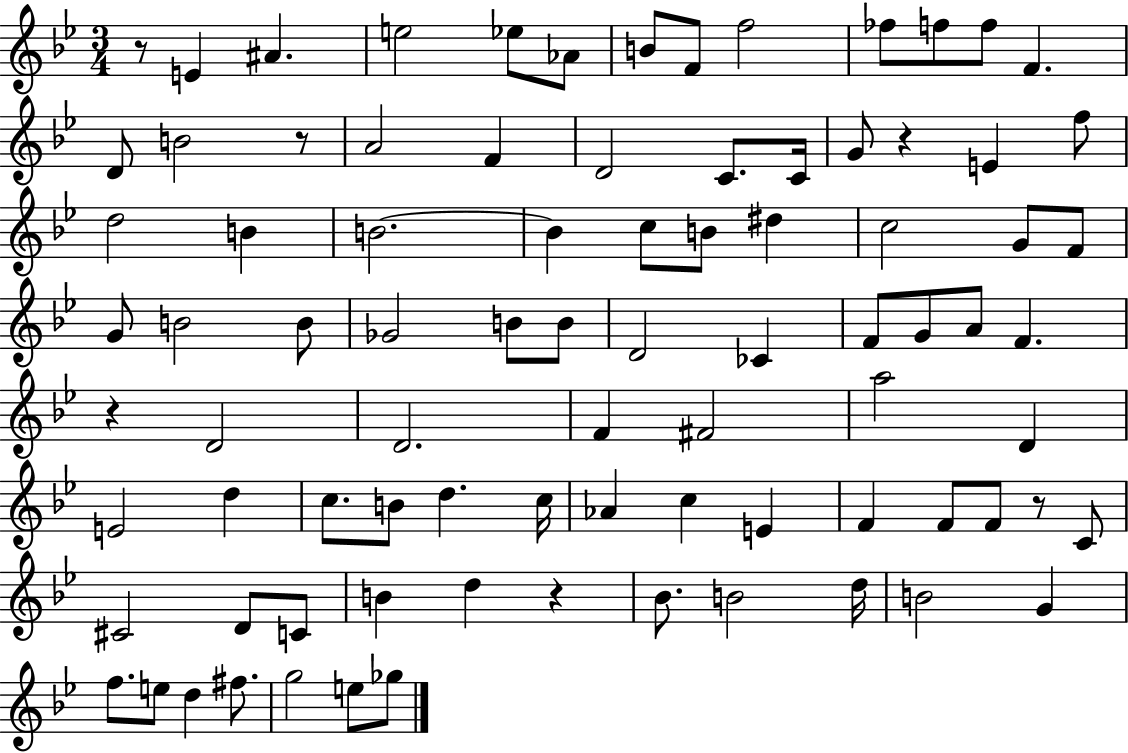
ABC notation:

X:1
T:
M:3/4
L:1/8
K:Bb
z =E2 ^A3 | =e4 _e _A | =B F f4 | _f =f =f =F3 |
D =B4 z | A4 F2 | D4 C3/2 C/2 | G z2 =E2 f |
d4 =B2 | =B6- | =B2 c =B ^d2 | c4 G F |
G =B4 =B | _G4 =B =B | D4 _C2 | F G A F3 |
z2 D4 | D6 | F2 ^F4 | a4 D2 |
=E4 d2 | c3/2 =B d3 c/2 | _A2 c2 =E2 | F2 F F z C |
^C4 D =C | =B2 d2 z2 | B3/2 =B4 d/2 | =B4 G2 |
f3/2 =e d2 ^f3/2 | g4 =e _g |]